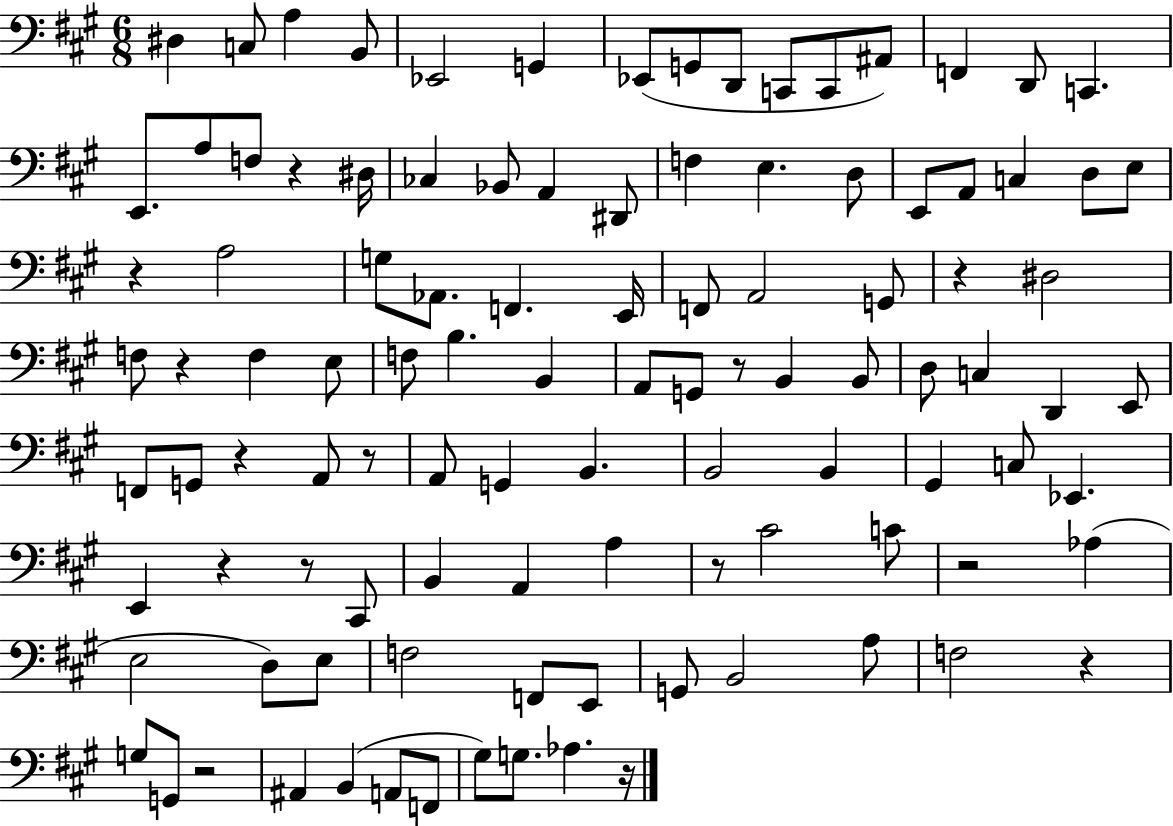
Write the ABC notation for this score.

X:1
T:
M:6/8
L:1/8
K:A clef=bass
^D,2 =C, A,2 B,, | _E,,4 =G,,2 | (_E,, =G,, D,, =C,, =C,, ^A,,) | =F,,2 D,, =C,,3 |
E,,3/2 A, =F, z2 ^D,/2 | _C,2 _B,, A,,2 ^D,, | =F,2 E,3 D, | E,, A,, =C,2 D, E, |
z2 A,4 | =G, _A,,3/2 =F,,3 E,,/2 | =F,, A,,4 =G,, | z2 ^D,4 |
=F, z2 =F,2 E, | =F, B,3 B,,2 | A,, =G,, z B,,2 B,, | D, =C,2 D,,2 E,, |
=F,, =G,, z2 A,, z | A,, =G,,2 B,,3 | B,,4 B,,2 | G,,2 =C, _E,,3 |
E,,2 z2 z C,, | B,,2 A,,2 A,2 | z C4 =C | z4 (_A,2 |
E,4 D,) E, | =F,4 =F,, E,, | =G,, B,,4 A, | =F,4 z2 |
=G, =G,, z4 | ^A,,2 (B,,2 =A,, =F,, | G,) =G,3/2 _A,3 z/2 |]